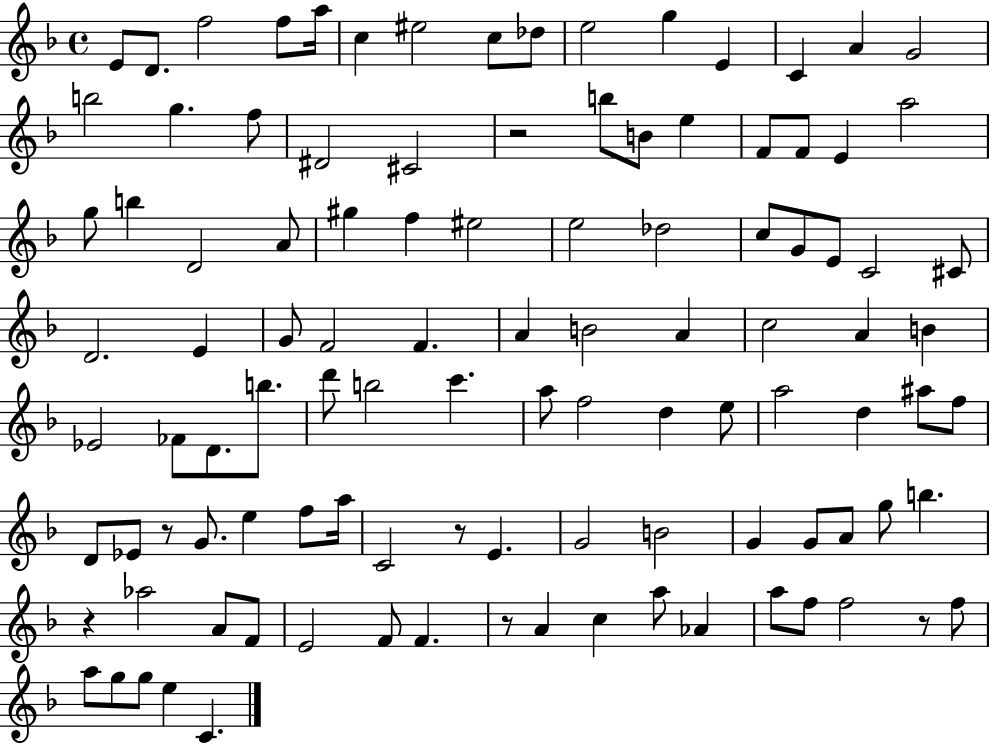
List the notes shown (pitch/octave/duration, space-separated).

E4/e D4/e. F5/h F5/e A5/s C5/q E#5/h C5/e Db5/e E5/h G5/q E4/q C4/q A4/q G4/h B5/h G5/q. F5/e D#4/h C#4/h R/h B5/e B4/e E5/q F4/e F4/e E4/q A5/h G5/e B5/q D4/h A4/e G#5/q F5/q E#5/h E5/h Db5/h C5/e G4/e E4/e C4/h C#4/e D4/h. E4/q G4/e F4/h F4/q. A4/q B4/h A4/q C5/h A4/q B4/q Eb4/h Fb4/e D4/e. B5/e. D6/e B5/h C6/q. A5/e F5/h D5/q E5/e A5/h D5/q A#5/e F5/e D4/e Eb4/e R/e G4/e. E5/q F5/e A5/s C4/h R/e E4/q. G4/h B4/h G4/q G4/e A4/e G5/e B5/q. R/q Ab5/h A4/e F4/e E4/h F4/e F4/q. R/e A4/q C5/q A5/e Ab4/q A5/e F5/e F5/h R/e F5/e A5/e G5/e G5/e E5/q C4/q.